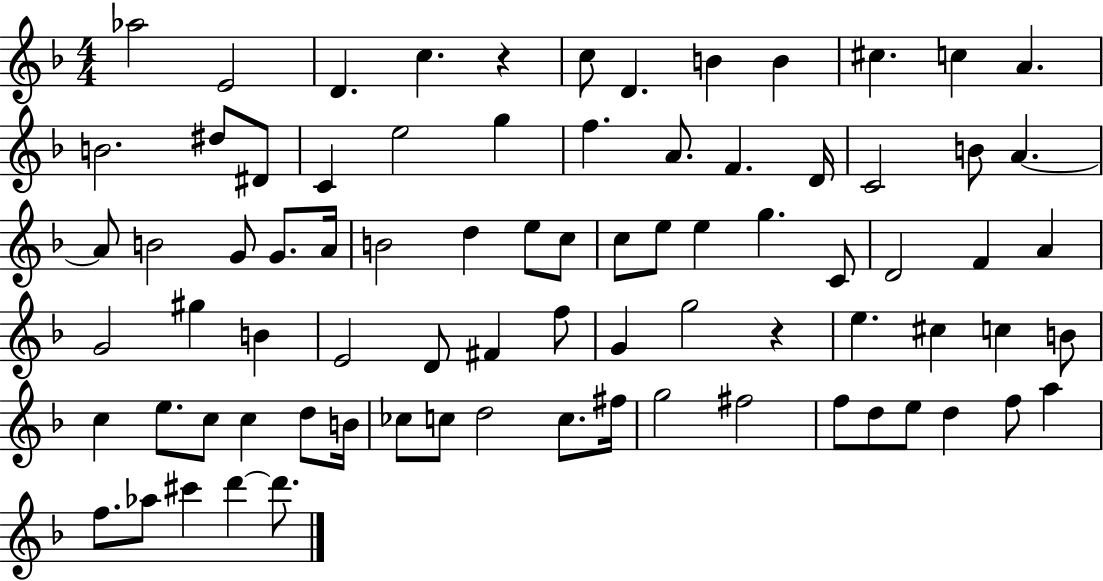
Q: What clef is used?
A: treble